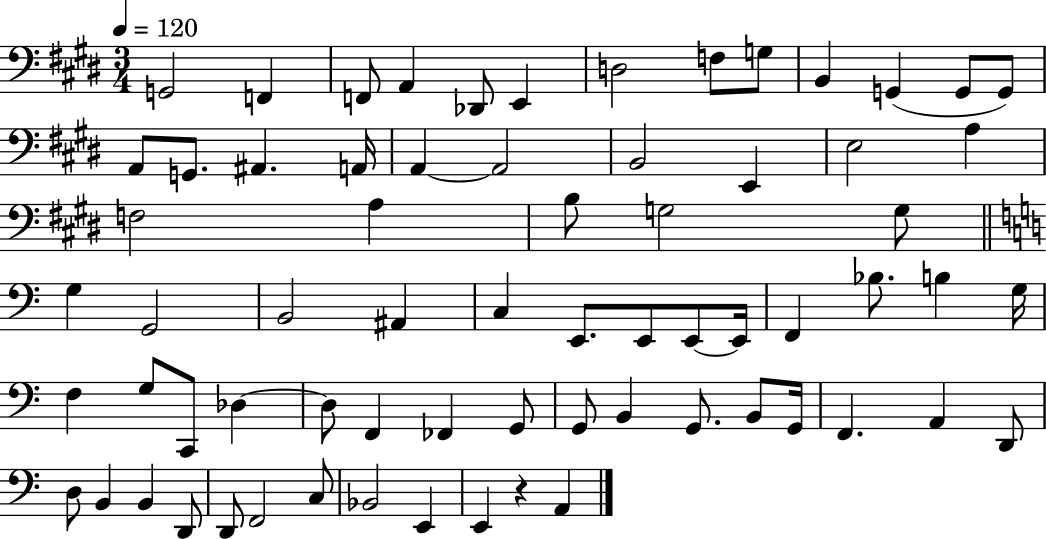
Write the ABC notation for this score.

X:1
T:
M:3/4
L:1/8
Q:1/4=120
K:E clef=bass
=G,,4 =F,,2 | =F,, A,,2 _D,, E,,2 | =D,4 =F, =G, | B,,2 (=G,,2 =G,, =G,,) |
A,, =G,,3/2 ^A,,3 =A,,/2 | A,,2- A,,4 | B,,4 E,,2 | E,4 A,2 |
=F,4 A,2 | B, =G,4 =G, ||
K:C clef=bass
G,2 G,,4 | B,,4 ^A,,2 | C,2 E,,3/2 E,, E,,- E,,/2 | F,,2 _B,3/2 =B,2 G,/2 |
F,2 G, C,, _D,2- | _D, F,,2 _F,,2 G,, | G,, B,,2 G,,3/2 B,, G,,/2 | F,,3 A,,2 D,, |
D, B,,2 B,,2 D,, | D,, F,,4 C, | _B,,4 E,,2 | E,,2 z2 A,,2 |]